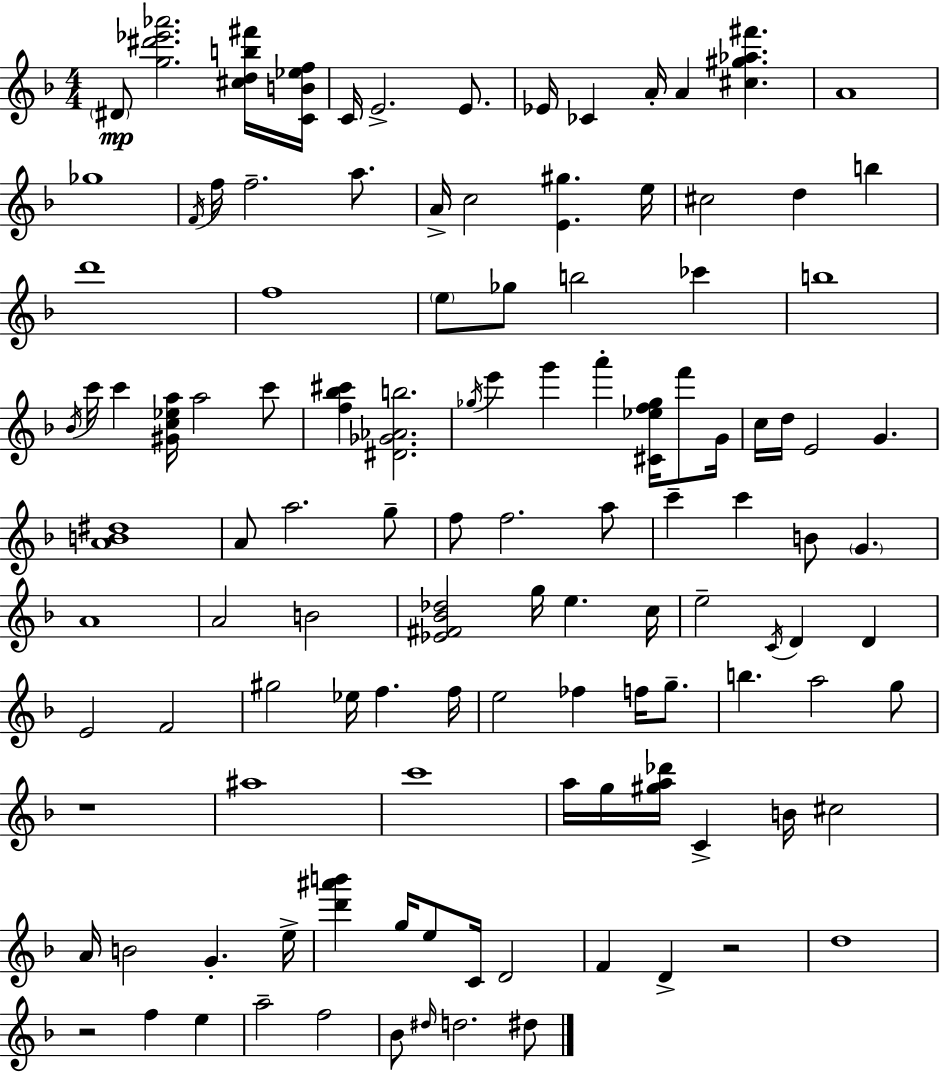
D#4/e [G5,D#6,Eb6,Ab6]/h. [C#5,D5,B5,F#6]/s [C4,B4,Eb5,F5]/s C4/s E4/h. E4/e. Eb4/s Cb4/q A4/s A4/q [C#5,G#5,Ab5,F#6]/q. A4/w Gb5/w {F4/s} F5/s F5/h. A5/e. A4/s C5/h [E4,G#5]/q. E5/s C#5/h D5/q B5/q D6/w F5/w E5/e Gb5/e B5/h Cb6/q B5/w {Bb4/s} C6/s C6/q [G#4,C5,Eb5,A5]/s A5/h C6/e [F5,Bb5,C#6]/q [D#4,Gb4,Ab4,B5]/h. {Gb5/s} E6/q G6/q A6/q [C#4,Eb5,F5,Gb5]/s F6/e G4/s C5/s D5/s E4/h G4/q. [A4,B4,D#5]/w A4/e A5/h. G5/e F5/e F5/h. A5/e C6/q C6/q B4/e G4/q. A4/w A4/h B4/h [Eb4,F#4,Bb4,Db5]/h G5/s E5/q. C5/s E5/h {C4/s} D4/q D4/q E4/h F4/h G#5/h Eb5/s F5/q. F5/s E5/h Fb5/q F5/s G5/e. B5/q. A5/h G5/e R/w A#5/w C6/w A5/s G5/s [G#5,A5,Db6]/s C4/q B4/s C#5/h A4/s B4/h G4/q. E5/s [D6,A#6,B6]/q G5/s E5/e C4/s D4/h F4/q D4/q R/h D5/w R/h F5/q E5/q A5/h F5/h Bb4/e {D#5/s} D5/h. D#5/e